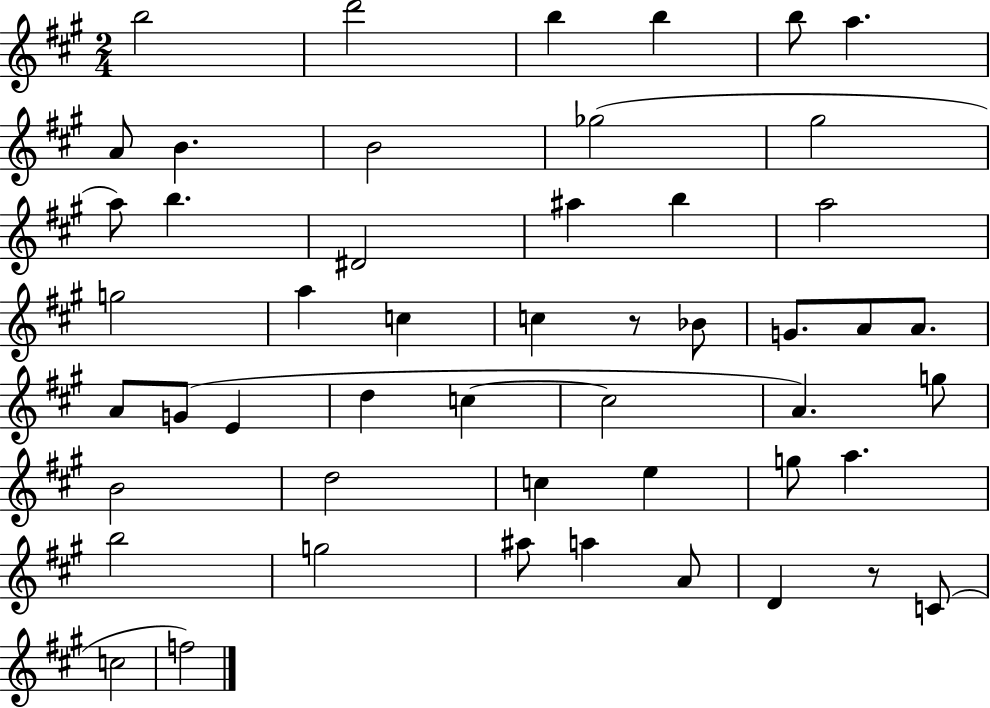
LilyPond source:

{
  \clef treble
  \numericTimeSignature
  \time 2/4
  \key a \major
  b''2 | d'''2 | b''4 b''4 | b''8 a''4. | \break a'8 b'4. | b'2 | ges''2( | gis''2 | \break a''8) b''4. | dis'2 | ais''4 b''4 | a''2 | \break g''2 | a''4 c''4 | c''4 r8 bes'8 | g'8. a'8 a'8. | \break a'8 g'8( e'4 | d''4 c''4~ | c''2 | a'4.) g''8 | \break b'2 | d''2 | c''4 e''4 | g''8 a''4. | \break b''2 | g''2 | ais''8 a''4 a'8 | d'4 r8 c'8( | \break c''2 | f''2) | \bar "|."
}